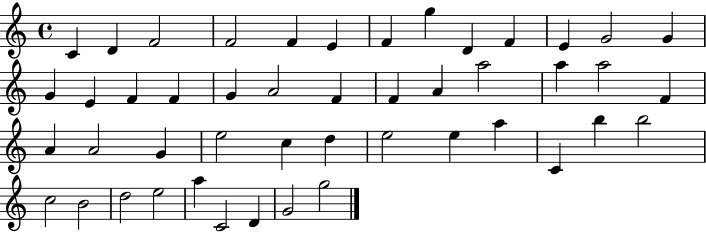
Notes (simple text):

C4/q D4/q F4/h F4/h F4/q E4/q F4/q G5/q D4/q F4/q E4/q G4/h G4/q G4/q E4/q F4/q F4/q G4/q A4/h F4/q F4/q A4/q A5/h A5/q A5/h F4/q A4/q A4/h G4/q E5/h C5/q D5/q E5/h E5/q A5/q C4/q B5/q B5/h C5/h B4/h D5/h E5/h A5/q C4/h D4/q G4/h G5/h